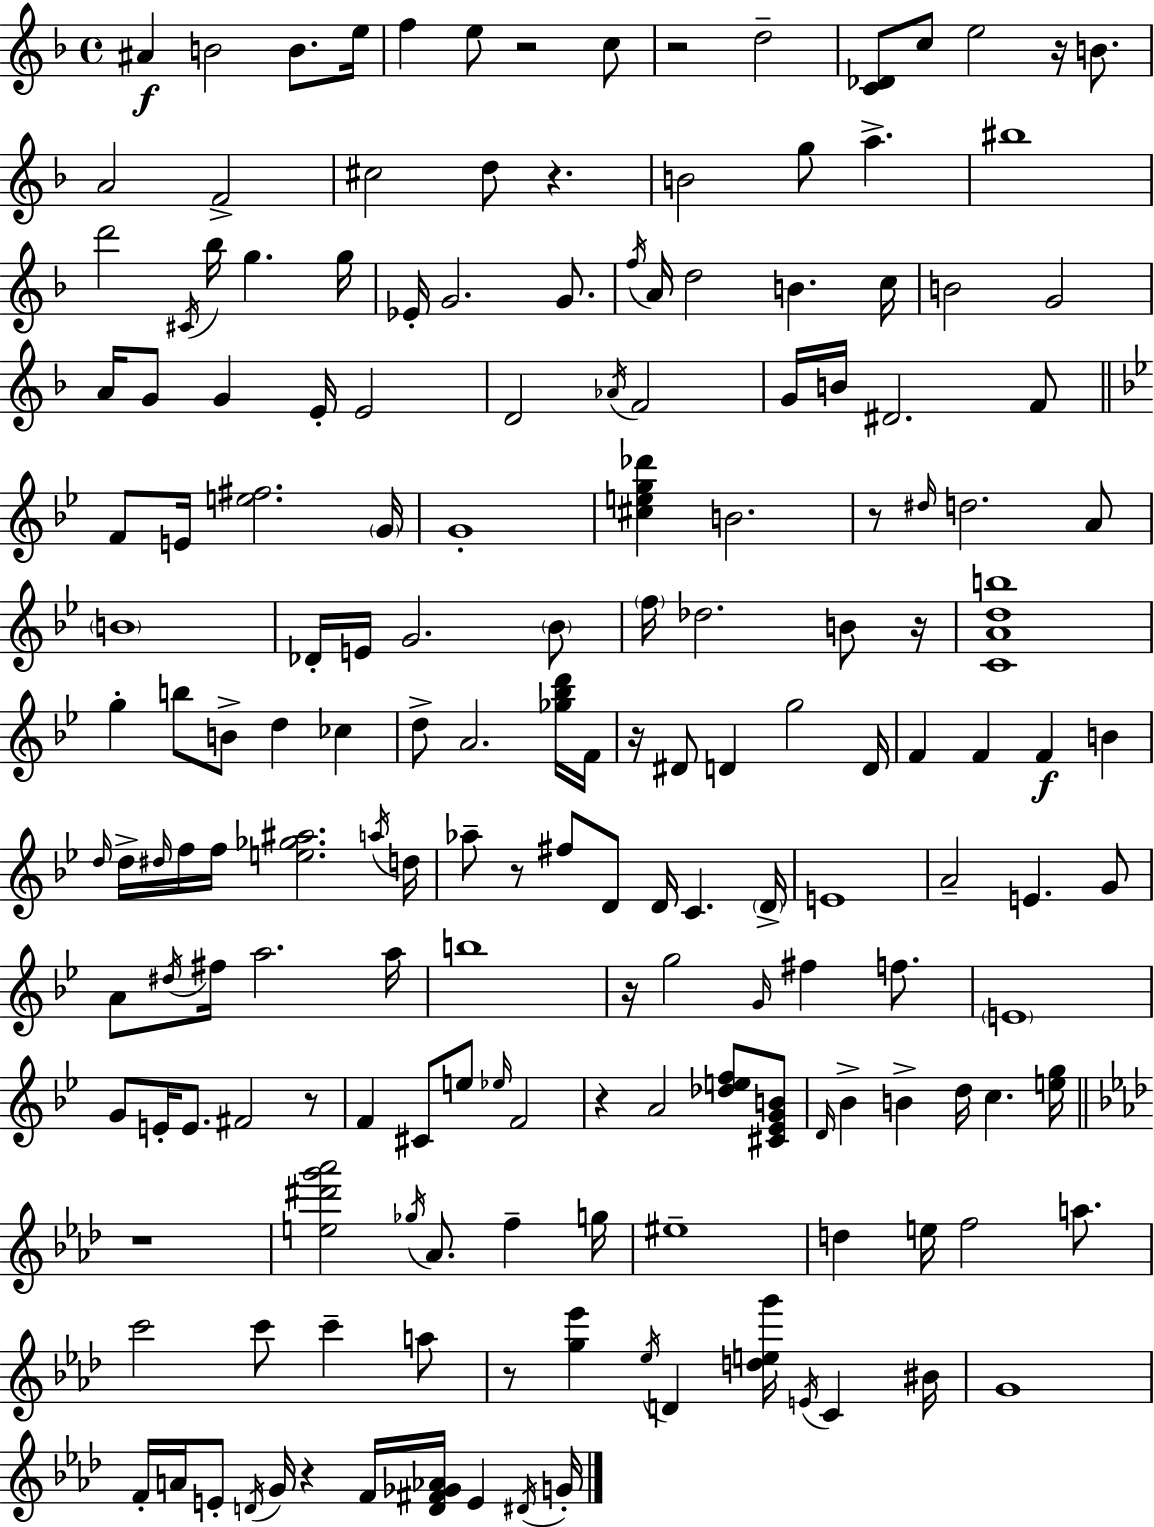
A#4/q B4/h B4/e. E5/s F5/q E5/e R/h C5/e R/h D5/h [C4,Db4]/e C5/e E5/h R/s B4/e. A4/h F4/h C#5/h D5/e R/q. B4/h G5/e A5/q. B#5/w D6/h {C#4/s} Bb5/s G5/q. G5/s Eb4/s G4/h. G4/e. {F5/s} A4/s D5/h B4/q. C5/s B4/h G4/h A4/s G4/e G4/q E4/s E4/h D4/h {Ab4/s} F4/h G4/s B4/s D#4/h. F4/e F4/e E4/s [E5,F#5]/h. G4/s G4/w [C#5,E5,G5,Db6]/q B4/h. R/e {D#5/s} D5/h. A4/e B4/w Db4/s E4/s G4/h. Bb4/e F5/s Db5/h. B4/e R/s [C4,A4,D5,B5]/w G5/q B5/e B4/e D5/q Cb5/q D5/e A4/h. [Gb5,Bb5,D6]/s F4/s R/s D#4/e D4/q G5/h D4/s F4/q F4/q F4/q B4/q {D5/s} D5/s {D#5/s} F5/s F5/s [E5,Gb5,A#5]/h. {A5/s} D5/s Ab5/e R/e F#5/e D4/e D4/s C4/q. D4/s E4/w A4/h E4/q. G4/e A4/e {D#5/s} F#5/s A5/h. A5/s B5/w R/s G5/h {G4/s} F#5/q F5/e. E4/w G4/e E4/s E4/e. F#4/h R/e F4/q C#4/e E5/e {Eb5/s} F4/h R/q A4/h [Db5,E5,F5]/e [C#4,Eb4,G4,B4]/e {D4/s} Bb4/q B4/q D5/s C5/q. [E5,G5]/s R/w [E5,D#6,G6,Ab6]/h {Gb5/s} Ab4/e. F5/q G5/s E#5/w D5/q E5/s F5/h A5/e. C6/h C6/e C6/q A5/e R/e [G5,Eb6]/q {Eb5/s} D4/q [D5,E5,G6]/s {E4/s} C4/q B#4/s G4/w F4/s A4/s E4/e {D4/s} G4/s R/q F4/s [D4,F#4,Gb4,Ab4]/s E4/q {D#4/s} G4/s